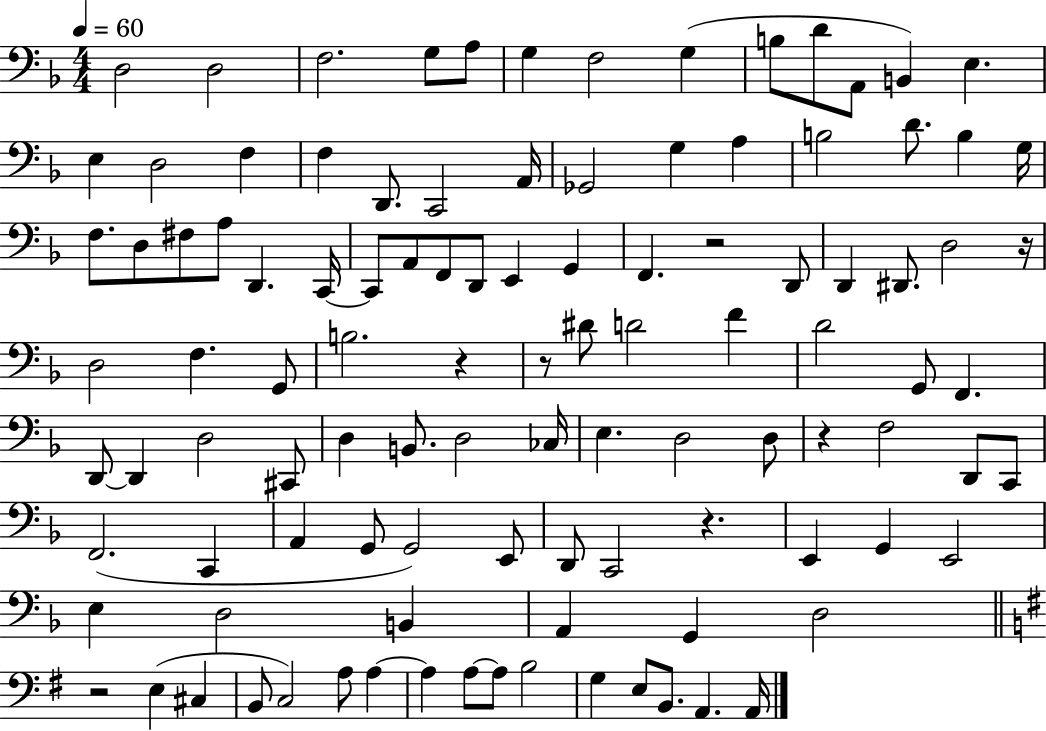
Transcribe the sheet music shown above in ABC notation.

X:1
T:
M:4/4
L:1/8
Q:1/4=60
K:F clef=bass
D,4 D,4 | F,6 G, A, | G,2 F,4 (G,2 | =B, D A,, =B,,2) E,3 |
E,2 D,4 F,2 | F,2 D,,3/2 C,,4 A,,/2 | _G,,4 =G,2 A,2 | =B,4 D3/2 =B,2 G,/2 |
F,3/2 D, ^F, A, D,,3 C,,/2- | C,, A,, F,, D,, E,,2 G,,2 | F,,3 z4 D,, | D,,2 ^D,,3/2 =D,4 z/2 |
D,4 F,3 G,, | =B,6 z2 | z ^D =D4 F2 | D4 G,, F,,3 |
D,,- D,,2 D,4 ^C,, | D,2 =B,,3/2 D,4 _C,/2 | E,3 D,4 D, | z2 F,4 D,, C,, |
(F,,6 C,,2 | A,,2 G,, G,,4) E,, | D,, C,,4 z3 | E,,2 G,,2 E,,4 |
E,2 D,4 =B,,2 | A,,2 G,,2 D,4 ||
K:Em clef=bass
z4 (E,2 ^C,2 | B,, C,4) A, A,2- | A,2 A,- A, B,4 | G,2 E, B,,3/2 A,,3 A,,/2 |]